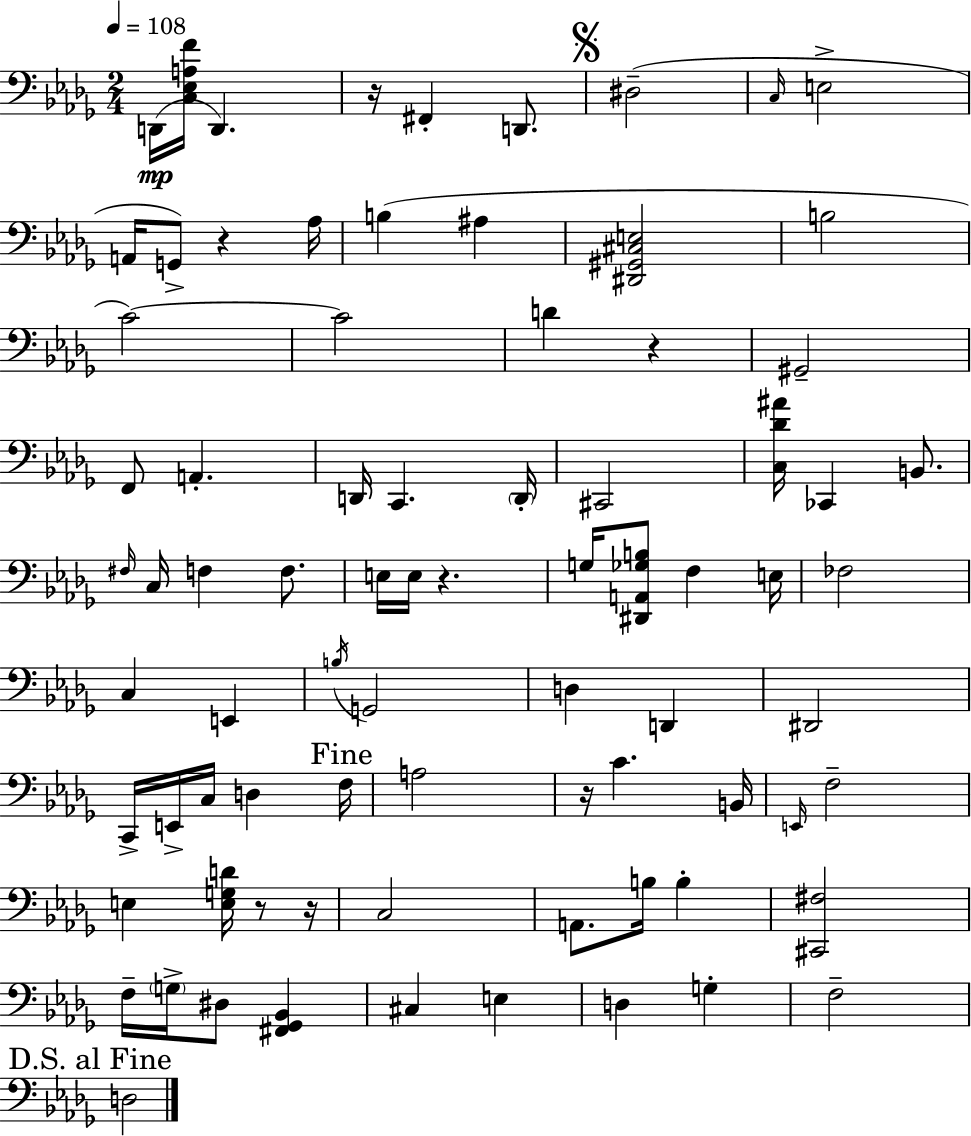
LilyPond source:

{
  \clef bass
  \numericTimeSignature
  \time 2/4
  \key bes \minor
  \tempo 4 = 108
  d,16(\mp <c ees a f'>16 d,4.) | r16 fis,4-. d,8. | \mark \markup { \musicglyph "scripts.segno" } dis2--( | \grace { c16 } e2-> | \break a,16 g,8->) r4 aes16 | b4( ais4 | <dis, gis, cis e>2 | b2 | \break c'2~) | c'2 | d'4 r4 | gis,2-- | \break f,8 a,4.-. | d,16 c,4. \parenthesize d,16-. | cis,2 | <c des' ais'>16 ces,4 b,8. | \break \grace { fis16 } c16 f4 f8. | e16 e16 r4. | g16 <dis, a, ges b>8 f4 e16 | fes2 | \break c4 e,4 | \acciaccatura { b16 } g,2 | d4 d,4 | dis,2 | \break c,16-> e,16-> c16 d4 f16 | \once \override Score.RehearsalMark.break-visibility = #begin-of-line-invisible \once \override Score.RehearsalMark.self-alignment-X = #RIGHT \mark "Fine" a2 | r16 c'4. b,16 | \grace { e,16 } f2-- | \break e4 <e g d'>16 r8 r16 | c2 | a,8. b16 b4-. | <cis, fis>2 | \break f16-- \parenthesize g16-> dis8 <fis, ges, bes,>4 | cis4 e4 | d4 g4-. | f2-- | \break d2 | \once \override Score.RehearsalMark.break-visibility = #begin-of-line-invisible \once \override Score.RehearsalMark.self-alignment-X = #RIGHT \mark "D.S. al Fine" \bar "|."
}